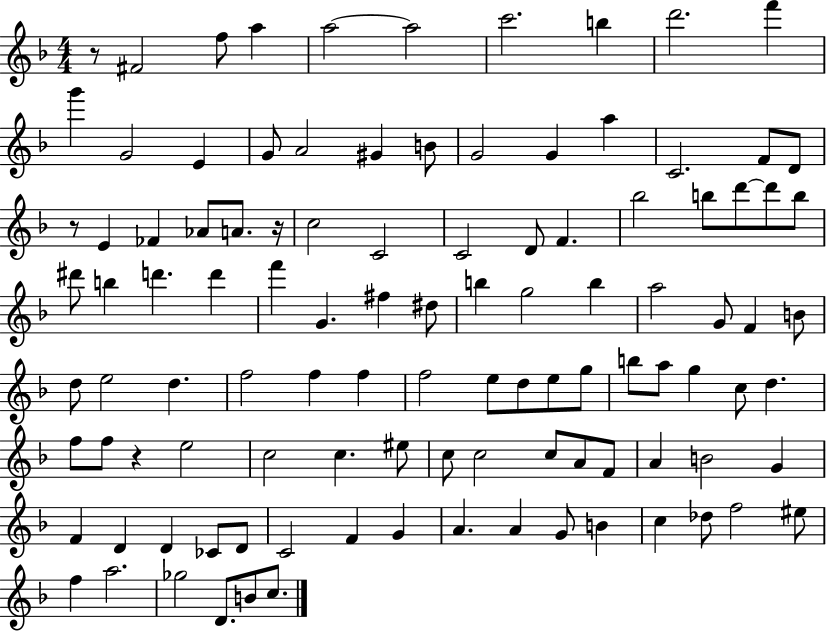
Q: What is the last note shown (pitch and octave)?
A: C5